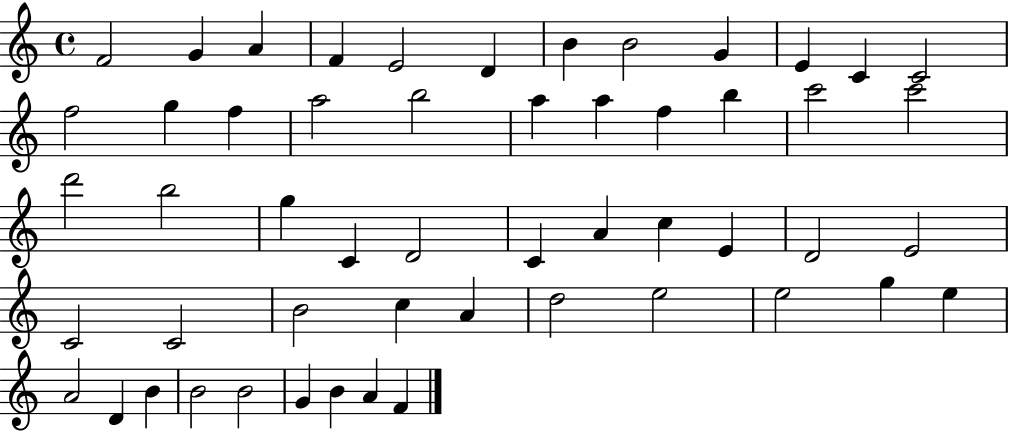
X:1
T:
M:C
L:1/8
K:C
F4 G2 A2 | F2 E4 D2 | B2 B4 G2 | E2 C2 C4 |
f4 g2 f2 | a4 b4 | a2 a2 f2 b2 | c'4 c'4 |
d'4 b4 | g2 C2 D4 | C2 A2 c2 E2 | D4 E4 |
C4 C4 | B4 c2 A2 | d4 e4 | e4 g2 e2 |
A4 D2 B2 | B4 B4 | G2 B2 A2 F2 |]